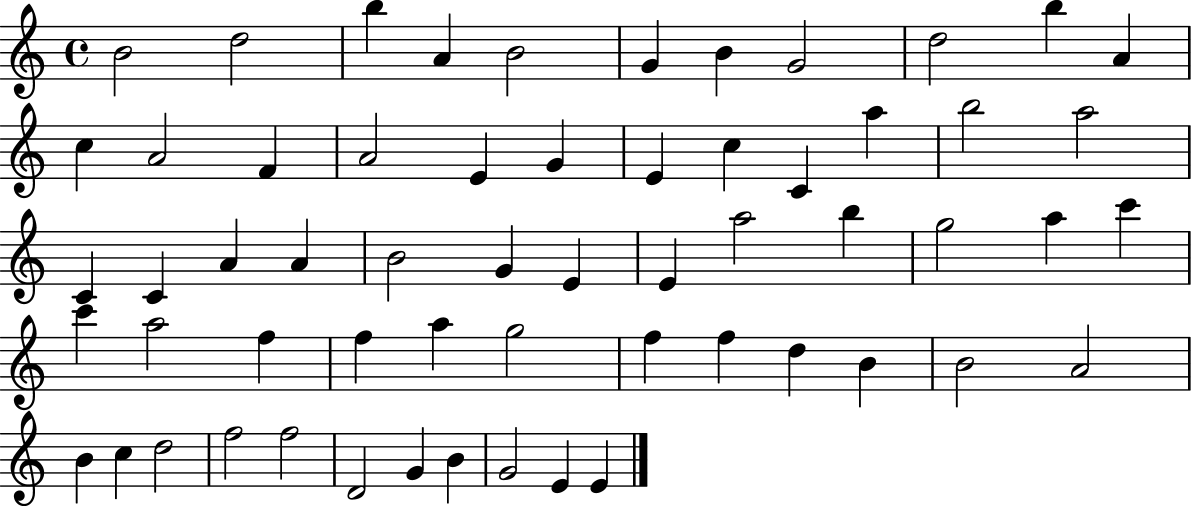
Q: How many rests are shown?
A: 0